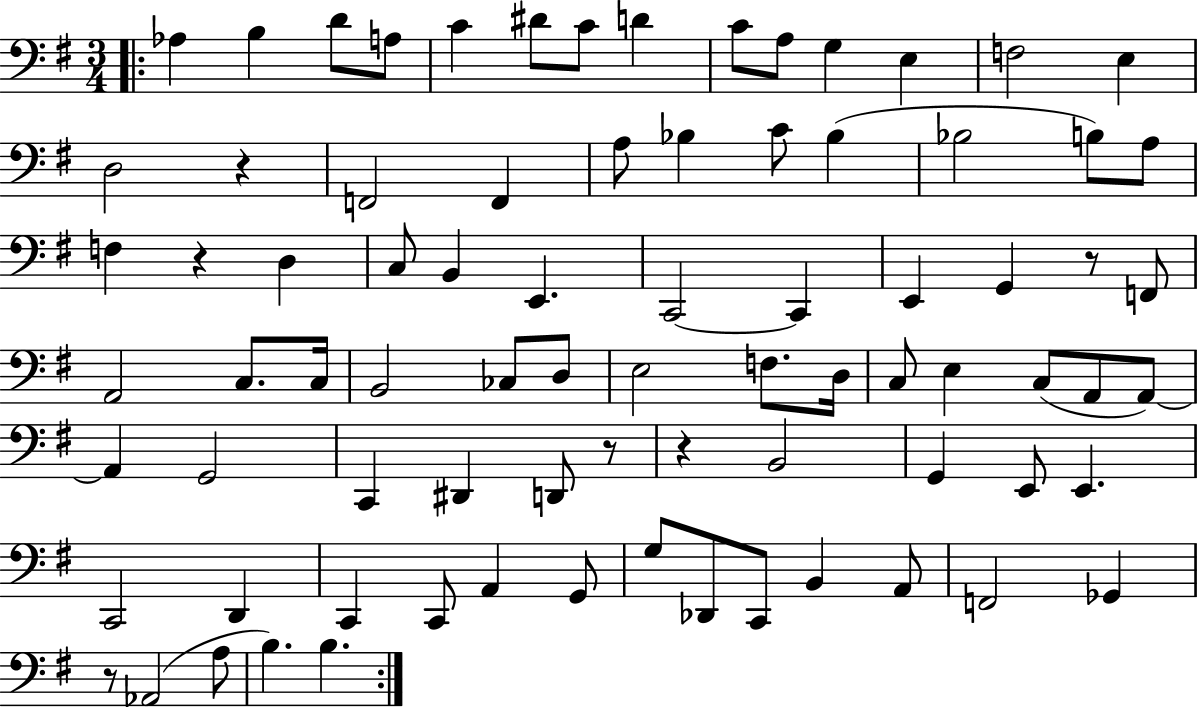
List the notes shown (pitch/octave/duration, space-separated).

Ab3/q B3/q D4/e A3/e C4/q D#4/e C4/e D4/q C4/e A3/e G3/q E3/q F3/h E3/q D3/h R/q F2/h F2/q A3/e Bb3/q C4/e Bb3/q Bb3/h B3/e A3/e F3/q R/q D3/q C3/e B2/q E2/q. C2/h C2/q E2/q G2/q R/e F2/e A2/h C3/e. C3/s B2/h Cb3/e D3/e E3/h F3/e. D3/s C3/e E3/q C3/e A2/e A2/e A2/q G2/h C2/q D#2/q D2/e R/e R/q B2/h G2/q E2/e E2/q. C2/h D2/q C2/q C2/e A2/q G2/e G3/e Db2/e C2/e B2/q A2/e F2/h Gb2/q R/e Ab2/h A3/e B3/q. B3/q.